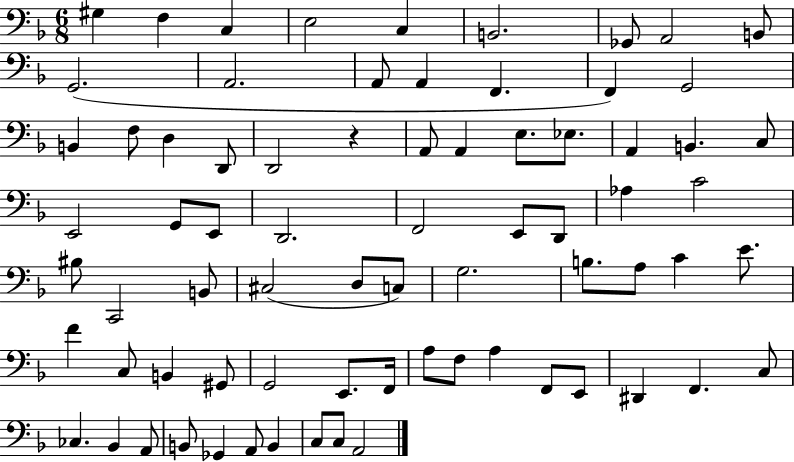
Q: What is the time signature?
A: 6/8